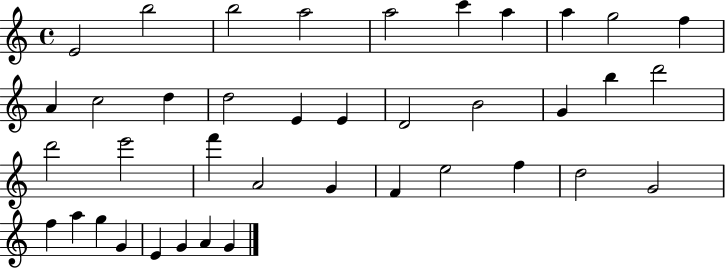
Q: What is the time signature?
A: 4/4